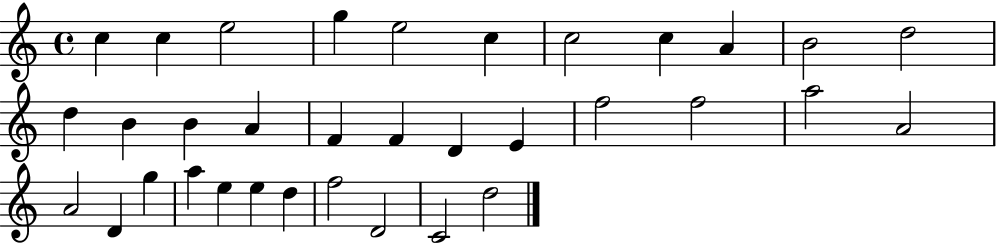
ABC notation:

X:1
T:
M:C
L:1/8
K:C
c2 c2 e4 | g2 e4 c2 | c4 c2 A2 | B4 d4 |
d2 B2 B2 A2 | F2 F2 D2 E2 | f4 f4 | a4 A4 |
A4 D2 g2 | a2 e2 e2 d2 | f4 D4 | C4 d4 |]